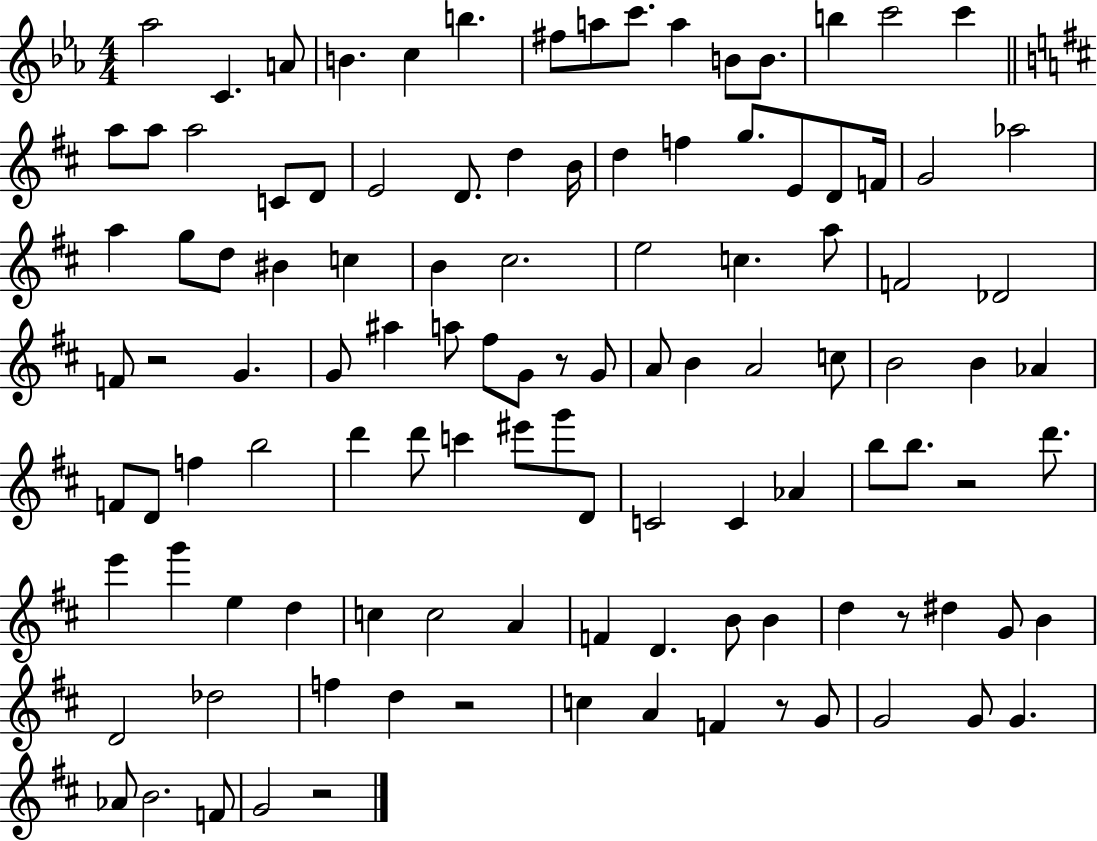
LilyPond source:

{
  \clef treble
  \numericTimeSignature
  \time 4/4
  \key ees \major
  aes''2 c'4. a'8 | b'4. c''4 b''4. | fis''8 a''8 c'''8. a''4 b'8 b'8. | b''4 c'''2 c'''4 | \break \bar "||" \break \key d \major a''8 a''8 a''2 c'8 d'8 | e'2 d'8. d''4 b'16 | d''4 f''4 g''8. e'8 d'8 f'16 | g'2 aes''2 | \break a''4 g''8 d''8 bis'4 c''4 | b'4 cis''2. | e''2 c''4. a''8 | f'2 des'2 | \break f'8 r2 g'4. | g'8 ais''4 a''8 fis''8 g'8 r8 g'8 | a'8 b'4 a'2 c''8 | b'2 b'4 aes'4 | \break f'8 d'8 f''4 b''2 | d'''4 d'''8 c'''4 eis'''8 g'''8 d'8 | c'2 c'4 aes'4 | b''8 b''8. r2 d'''8. | \break e'''4 g'''4 e''4 d''4 | c''4 c''2 a'4 | f'4 d'4. b'8 b'4 | d''4 r8 dis''4 g'8 b'4 | \break d'2 des''2 | f''4 d''4 r2 | c''4 a'4 f'4 r8 g'8 | g'2 g'8 g'4. | \break aes'8 b'2. f'8 | g'2 r2 | \bar "|."
}